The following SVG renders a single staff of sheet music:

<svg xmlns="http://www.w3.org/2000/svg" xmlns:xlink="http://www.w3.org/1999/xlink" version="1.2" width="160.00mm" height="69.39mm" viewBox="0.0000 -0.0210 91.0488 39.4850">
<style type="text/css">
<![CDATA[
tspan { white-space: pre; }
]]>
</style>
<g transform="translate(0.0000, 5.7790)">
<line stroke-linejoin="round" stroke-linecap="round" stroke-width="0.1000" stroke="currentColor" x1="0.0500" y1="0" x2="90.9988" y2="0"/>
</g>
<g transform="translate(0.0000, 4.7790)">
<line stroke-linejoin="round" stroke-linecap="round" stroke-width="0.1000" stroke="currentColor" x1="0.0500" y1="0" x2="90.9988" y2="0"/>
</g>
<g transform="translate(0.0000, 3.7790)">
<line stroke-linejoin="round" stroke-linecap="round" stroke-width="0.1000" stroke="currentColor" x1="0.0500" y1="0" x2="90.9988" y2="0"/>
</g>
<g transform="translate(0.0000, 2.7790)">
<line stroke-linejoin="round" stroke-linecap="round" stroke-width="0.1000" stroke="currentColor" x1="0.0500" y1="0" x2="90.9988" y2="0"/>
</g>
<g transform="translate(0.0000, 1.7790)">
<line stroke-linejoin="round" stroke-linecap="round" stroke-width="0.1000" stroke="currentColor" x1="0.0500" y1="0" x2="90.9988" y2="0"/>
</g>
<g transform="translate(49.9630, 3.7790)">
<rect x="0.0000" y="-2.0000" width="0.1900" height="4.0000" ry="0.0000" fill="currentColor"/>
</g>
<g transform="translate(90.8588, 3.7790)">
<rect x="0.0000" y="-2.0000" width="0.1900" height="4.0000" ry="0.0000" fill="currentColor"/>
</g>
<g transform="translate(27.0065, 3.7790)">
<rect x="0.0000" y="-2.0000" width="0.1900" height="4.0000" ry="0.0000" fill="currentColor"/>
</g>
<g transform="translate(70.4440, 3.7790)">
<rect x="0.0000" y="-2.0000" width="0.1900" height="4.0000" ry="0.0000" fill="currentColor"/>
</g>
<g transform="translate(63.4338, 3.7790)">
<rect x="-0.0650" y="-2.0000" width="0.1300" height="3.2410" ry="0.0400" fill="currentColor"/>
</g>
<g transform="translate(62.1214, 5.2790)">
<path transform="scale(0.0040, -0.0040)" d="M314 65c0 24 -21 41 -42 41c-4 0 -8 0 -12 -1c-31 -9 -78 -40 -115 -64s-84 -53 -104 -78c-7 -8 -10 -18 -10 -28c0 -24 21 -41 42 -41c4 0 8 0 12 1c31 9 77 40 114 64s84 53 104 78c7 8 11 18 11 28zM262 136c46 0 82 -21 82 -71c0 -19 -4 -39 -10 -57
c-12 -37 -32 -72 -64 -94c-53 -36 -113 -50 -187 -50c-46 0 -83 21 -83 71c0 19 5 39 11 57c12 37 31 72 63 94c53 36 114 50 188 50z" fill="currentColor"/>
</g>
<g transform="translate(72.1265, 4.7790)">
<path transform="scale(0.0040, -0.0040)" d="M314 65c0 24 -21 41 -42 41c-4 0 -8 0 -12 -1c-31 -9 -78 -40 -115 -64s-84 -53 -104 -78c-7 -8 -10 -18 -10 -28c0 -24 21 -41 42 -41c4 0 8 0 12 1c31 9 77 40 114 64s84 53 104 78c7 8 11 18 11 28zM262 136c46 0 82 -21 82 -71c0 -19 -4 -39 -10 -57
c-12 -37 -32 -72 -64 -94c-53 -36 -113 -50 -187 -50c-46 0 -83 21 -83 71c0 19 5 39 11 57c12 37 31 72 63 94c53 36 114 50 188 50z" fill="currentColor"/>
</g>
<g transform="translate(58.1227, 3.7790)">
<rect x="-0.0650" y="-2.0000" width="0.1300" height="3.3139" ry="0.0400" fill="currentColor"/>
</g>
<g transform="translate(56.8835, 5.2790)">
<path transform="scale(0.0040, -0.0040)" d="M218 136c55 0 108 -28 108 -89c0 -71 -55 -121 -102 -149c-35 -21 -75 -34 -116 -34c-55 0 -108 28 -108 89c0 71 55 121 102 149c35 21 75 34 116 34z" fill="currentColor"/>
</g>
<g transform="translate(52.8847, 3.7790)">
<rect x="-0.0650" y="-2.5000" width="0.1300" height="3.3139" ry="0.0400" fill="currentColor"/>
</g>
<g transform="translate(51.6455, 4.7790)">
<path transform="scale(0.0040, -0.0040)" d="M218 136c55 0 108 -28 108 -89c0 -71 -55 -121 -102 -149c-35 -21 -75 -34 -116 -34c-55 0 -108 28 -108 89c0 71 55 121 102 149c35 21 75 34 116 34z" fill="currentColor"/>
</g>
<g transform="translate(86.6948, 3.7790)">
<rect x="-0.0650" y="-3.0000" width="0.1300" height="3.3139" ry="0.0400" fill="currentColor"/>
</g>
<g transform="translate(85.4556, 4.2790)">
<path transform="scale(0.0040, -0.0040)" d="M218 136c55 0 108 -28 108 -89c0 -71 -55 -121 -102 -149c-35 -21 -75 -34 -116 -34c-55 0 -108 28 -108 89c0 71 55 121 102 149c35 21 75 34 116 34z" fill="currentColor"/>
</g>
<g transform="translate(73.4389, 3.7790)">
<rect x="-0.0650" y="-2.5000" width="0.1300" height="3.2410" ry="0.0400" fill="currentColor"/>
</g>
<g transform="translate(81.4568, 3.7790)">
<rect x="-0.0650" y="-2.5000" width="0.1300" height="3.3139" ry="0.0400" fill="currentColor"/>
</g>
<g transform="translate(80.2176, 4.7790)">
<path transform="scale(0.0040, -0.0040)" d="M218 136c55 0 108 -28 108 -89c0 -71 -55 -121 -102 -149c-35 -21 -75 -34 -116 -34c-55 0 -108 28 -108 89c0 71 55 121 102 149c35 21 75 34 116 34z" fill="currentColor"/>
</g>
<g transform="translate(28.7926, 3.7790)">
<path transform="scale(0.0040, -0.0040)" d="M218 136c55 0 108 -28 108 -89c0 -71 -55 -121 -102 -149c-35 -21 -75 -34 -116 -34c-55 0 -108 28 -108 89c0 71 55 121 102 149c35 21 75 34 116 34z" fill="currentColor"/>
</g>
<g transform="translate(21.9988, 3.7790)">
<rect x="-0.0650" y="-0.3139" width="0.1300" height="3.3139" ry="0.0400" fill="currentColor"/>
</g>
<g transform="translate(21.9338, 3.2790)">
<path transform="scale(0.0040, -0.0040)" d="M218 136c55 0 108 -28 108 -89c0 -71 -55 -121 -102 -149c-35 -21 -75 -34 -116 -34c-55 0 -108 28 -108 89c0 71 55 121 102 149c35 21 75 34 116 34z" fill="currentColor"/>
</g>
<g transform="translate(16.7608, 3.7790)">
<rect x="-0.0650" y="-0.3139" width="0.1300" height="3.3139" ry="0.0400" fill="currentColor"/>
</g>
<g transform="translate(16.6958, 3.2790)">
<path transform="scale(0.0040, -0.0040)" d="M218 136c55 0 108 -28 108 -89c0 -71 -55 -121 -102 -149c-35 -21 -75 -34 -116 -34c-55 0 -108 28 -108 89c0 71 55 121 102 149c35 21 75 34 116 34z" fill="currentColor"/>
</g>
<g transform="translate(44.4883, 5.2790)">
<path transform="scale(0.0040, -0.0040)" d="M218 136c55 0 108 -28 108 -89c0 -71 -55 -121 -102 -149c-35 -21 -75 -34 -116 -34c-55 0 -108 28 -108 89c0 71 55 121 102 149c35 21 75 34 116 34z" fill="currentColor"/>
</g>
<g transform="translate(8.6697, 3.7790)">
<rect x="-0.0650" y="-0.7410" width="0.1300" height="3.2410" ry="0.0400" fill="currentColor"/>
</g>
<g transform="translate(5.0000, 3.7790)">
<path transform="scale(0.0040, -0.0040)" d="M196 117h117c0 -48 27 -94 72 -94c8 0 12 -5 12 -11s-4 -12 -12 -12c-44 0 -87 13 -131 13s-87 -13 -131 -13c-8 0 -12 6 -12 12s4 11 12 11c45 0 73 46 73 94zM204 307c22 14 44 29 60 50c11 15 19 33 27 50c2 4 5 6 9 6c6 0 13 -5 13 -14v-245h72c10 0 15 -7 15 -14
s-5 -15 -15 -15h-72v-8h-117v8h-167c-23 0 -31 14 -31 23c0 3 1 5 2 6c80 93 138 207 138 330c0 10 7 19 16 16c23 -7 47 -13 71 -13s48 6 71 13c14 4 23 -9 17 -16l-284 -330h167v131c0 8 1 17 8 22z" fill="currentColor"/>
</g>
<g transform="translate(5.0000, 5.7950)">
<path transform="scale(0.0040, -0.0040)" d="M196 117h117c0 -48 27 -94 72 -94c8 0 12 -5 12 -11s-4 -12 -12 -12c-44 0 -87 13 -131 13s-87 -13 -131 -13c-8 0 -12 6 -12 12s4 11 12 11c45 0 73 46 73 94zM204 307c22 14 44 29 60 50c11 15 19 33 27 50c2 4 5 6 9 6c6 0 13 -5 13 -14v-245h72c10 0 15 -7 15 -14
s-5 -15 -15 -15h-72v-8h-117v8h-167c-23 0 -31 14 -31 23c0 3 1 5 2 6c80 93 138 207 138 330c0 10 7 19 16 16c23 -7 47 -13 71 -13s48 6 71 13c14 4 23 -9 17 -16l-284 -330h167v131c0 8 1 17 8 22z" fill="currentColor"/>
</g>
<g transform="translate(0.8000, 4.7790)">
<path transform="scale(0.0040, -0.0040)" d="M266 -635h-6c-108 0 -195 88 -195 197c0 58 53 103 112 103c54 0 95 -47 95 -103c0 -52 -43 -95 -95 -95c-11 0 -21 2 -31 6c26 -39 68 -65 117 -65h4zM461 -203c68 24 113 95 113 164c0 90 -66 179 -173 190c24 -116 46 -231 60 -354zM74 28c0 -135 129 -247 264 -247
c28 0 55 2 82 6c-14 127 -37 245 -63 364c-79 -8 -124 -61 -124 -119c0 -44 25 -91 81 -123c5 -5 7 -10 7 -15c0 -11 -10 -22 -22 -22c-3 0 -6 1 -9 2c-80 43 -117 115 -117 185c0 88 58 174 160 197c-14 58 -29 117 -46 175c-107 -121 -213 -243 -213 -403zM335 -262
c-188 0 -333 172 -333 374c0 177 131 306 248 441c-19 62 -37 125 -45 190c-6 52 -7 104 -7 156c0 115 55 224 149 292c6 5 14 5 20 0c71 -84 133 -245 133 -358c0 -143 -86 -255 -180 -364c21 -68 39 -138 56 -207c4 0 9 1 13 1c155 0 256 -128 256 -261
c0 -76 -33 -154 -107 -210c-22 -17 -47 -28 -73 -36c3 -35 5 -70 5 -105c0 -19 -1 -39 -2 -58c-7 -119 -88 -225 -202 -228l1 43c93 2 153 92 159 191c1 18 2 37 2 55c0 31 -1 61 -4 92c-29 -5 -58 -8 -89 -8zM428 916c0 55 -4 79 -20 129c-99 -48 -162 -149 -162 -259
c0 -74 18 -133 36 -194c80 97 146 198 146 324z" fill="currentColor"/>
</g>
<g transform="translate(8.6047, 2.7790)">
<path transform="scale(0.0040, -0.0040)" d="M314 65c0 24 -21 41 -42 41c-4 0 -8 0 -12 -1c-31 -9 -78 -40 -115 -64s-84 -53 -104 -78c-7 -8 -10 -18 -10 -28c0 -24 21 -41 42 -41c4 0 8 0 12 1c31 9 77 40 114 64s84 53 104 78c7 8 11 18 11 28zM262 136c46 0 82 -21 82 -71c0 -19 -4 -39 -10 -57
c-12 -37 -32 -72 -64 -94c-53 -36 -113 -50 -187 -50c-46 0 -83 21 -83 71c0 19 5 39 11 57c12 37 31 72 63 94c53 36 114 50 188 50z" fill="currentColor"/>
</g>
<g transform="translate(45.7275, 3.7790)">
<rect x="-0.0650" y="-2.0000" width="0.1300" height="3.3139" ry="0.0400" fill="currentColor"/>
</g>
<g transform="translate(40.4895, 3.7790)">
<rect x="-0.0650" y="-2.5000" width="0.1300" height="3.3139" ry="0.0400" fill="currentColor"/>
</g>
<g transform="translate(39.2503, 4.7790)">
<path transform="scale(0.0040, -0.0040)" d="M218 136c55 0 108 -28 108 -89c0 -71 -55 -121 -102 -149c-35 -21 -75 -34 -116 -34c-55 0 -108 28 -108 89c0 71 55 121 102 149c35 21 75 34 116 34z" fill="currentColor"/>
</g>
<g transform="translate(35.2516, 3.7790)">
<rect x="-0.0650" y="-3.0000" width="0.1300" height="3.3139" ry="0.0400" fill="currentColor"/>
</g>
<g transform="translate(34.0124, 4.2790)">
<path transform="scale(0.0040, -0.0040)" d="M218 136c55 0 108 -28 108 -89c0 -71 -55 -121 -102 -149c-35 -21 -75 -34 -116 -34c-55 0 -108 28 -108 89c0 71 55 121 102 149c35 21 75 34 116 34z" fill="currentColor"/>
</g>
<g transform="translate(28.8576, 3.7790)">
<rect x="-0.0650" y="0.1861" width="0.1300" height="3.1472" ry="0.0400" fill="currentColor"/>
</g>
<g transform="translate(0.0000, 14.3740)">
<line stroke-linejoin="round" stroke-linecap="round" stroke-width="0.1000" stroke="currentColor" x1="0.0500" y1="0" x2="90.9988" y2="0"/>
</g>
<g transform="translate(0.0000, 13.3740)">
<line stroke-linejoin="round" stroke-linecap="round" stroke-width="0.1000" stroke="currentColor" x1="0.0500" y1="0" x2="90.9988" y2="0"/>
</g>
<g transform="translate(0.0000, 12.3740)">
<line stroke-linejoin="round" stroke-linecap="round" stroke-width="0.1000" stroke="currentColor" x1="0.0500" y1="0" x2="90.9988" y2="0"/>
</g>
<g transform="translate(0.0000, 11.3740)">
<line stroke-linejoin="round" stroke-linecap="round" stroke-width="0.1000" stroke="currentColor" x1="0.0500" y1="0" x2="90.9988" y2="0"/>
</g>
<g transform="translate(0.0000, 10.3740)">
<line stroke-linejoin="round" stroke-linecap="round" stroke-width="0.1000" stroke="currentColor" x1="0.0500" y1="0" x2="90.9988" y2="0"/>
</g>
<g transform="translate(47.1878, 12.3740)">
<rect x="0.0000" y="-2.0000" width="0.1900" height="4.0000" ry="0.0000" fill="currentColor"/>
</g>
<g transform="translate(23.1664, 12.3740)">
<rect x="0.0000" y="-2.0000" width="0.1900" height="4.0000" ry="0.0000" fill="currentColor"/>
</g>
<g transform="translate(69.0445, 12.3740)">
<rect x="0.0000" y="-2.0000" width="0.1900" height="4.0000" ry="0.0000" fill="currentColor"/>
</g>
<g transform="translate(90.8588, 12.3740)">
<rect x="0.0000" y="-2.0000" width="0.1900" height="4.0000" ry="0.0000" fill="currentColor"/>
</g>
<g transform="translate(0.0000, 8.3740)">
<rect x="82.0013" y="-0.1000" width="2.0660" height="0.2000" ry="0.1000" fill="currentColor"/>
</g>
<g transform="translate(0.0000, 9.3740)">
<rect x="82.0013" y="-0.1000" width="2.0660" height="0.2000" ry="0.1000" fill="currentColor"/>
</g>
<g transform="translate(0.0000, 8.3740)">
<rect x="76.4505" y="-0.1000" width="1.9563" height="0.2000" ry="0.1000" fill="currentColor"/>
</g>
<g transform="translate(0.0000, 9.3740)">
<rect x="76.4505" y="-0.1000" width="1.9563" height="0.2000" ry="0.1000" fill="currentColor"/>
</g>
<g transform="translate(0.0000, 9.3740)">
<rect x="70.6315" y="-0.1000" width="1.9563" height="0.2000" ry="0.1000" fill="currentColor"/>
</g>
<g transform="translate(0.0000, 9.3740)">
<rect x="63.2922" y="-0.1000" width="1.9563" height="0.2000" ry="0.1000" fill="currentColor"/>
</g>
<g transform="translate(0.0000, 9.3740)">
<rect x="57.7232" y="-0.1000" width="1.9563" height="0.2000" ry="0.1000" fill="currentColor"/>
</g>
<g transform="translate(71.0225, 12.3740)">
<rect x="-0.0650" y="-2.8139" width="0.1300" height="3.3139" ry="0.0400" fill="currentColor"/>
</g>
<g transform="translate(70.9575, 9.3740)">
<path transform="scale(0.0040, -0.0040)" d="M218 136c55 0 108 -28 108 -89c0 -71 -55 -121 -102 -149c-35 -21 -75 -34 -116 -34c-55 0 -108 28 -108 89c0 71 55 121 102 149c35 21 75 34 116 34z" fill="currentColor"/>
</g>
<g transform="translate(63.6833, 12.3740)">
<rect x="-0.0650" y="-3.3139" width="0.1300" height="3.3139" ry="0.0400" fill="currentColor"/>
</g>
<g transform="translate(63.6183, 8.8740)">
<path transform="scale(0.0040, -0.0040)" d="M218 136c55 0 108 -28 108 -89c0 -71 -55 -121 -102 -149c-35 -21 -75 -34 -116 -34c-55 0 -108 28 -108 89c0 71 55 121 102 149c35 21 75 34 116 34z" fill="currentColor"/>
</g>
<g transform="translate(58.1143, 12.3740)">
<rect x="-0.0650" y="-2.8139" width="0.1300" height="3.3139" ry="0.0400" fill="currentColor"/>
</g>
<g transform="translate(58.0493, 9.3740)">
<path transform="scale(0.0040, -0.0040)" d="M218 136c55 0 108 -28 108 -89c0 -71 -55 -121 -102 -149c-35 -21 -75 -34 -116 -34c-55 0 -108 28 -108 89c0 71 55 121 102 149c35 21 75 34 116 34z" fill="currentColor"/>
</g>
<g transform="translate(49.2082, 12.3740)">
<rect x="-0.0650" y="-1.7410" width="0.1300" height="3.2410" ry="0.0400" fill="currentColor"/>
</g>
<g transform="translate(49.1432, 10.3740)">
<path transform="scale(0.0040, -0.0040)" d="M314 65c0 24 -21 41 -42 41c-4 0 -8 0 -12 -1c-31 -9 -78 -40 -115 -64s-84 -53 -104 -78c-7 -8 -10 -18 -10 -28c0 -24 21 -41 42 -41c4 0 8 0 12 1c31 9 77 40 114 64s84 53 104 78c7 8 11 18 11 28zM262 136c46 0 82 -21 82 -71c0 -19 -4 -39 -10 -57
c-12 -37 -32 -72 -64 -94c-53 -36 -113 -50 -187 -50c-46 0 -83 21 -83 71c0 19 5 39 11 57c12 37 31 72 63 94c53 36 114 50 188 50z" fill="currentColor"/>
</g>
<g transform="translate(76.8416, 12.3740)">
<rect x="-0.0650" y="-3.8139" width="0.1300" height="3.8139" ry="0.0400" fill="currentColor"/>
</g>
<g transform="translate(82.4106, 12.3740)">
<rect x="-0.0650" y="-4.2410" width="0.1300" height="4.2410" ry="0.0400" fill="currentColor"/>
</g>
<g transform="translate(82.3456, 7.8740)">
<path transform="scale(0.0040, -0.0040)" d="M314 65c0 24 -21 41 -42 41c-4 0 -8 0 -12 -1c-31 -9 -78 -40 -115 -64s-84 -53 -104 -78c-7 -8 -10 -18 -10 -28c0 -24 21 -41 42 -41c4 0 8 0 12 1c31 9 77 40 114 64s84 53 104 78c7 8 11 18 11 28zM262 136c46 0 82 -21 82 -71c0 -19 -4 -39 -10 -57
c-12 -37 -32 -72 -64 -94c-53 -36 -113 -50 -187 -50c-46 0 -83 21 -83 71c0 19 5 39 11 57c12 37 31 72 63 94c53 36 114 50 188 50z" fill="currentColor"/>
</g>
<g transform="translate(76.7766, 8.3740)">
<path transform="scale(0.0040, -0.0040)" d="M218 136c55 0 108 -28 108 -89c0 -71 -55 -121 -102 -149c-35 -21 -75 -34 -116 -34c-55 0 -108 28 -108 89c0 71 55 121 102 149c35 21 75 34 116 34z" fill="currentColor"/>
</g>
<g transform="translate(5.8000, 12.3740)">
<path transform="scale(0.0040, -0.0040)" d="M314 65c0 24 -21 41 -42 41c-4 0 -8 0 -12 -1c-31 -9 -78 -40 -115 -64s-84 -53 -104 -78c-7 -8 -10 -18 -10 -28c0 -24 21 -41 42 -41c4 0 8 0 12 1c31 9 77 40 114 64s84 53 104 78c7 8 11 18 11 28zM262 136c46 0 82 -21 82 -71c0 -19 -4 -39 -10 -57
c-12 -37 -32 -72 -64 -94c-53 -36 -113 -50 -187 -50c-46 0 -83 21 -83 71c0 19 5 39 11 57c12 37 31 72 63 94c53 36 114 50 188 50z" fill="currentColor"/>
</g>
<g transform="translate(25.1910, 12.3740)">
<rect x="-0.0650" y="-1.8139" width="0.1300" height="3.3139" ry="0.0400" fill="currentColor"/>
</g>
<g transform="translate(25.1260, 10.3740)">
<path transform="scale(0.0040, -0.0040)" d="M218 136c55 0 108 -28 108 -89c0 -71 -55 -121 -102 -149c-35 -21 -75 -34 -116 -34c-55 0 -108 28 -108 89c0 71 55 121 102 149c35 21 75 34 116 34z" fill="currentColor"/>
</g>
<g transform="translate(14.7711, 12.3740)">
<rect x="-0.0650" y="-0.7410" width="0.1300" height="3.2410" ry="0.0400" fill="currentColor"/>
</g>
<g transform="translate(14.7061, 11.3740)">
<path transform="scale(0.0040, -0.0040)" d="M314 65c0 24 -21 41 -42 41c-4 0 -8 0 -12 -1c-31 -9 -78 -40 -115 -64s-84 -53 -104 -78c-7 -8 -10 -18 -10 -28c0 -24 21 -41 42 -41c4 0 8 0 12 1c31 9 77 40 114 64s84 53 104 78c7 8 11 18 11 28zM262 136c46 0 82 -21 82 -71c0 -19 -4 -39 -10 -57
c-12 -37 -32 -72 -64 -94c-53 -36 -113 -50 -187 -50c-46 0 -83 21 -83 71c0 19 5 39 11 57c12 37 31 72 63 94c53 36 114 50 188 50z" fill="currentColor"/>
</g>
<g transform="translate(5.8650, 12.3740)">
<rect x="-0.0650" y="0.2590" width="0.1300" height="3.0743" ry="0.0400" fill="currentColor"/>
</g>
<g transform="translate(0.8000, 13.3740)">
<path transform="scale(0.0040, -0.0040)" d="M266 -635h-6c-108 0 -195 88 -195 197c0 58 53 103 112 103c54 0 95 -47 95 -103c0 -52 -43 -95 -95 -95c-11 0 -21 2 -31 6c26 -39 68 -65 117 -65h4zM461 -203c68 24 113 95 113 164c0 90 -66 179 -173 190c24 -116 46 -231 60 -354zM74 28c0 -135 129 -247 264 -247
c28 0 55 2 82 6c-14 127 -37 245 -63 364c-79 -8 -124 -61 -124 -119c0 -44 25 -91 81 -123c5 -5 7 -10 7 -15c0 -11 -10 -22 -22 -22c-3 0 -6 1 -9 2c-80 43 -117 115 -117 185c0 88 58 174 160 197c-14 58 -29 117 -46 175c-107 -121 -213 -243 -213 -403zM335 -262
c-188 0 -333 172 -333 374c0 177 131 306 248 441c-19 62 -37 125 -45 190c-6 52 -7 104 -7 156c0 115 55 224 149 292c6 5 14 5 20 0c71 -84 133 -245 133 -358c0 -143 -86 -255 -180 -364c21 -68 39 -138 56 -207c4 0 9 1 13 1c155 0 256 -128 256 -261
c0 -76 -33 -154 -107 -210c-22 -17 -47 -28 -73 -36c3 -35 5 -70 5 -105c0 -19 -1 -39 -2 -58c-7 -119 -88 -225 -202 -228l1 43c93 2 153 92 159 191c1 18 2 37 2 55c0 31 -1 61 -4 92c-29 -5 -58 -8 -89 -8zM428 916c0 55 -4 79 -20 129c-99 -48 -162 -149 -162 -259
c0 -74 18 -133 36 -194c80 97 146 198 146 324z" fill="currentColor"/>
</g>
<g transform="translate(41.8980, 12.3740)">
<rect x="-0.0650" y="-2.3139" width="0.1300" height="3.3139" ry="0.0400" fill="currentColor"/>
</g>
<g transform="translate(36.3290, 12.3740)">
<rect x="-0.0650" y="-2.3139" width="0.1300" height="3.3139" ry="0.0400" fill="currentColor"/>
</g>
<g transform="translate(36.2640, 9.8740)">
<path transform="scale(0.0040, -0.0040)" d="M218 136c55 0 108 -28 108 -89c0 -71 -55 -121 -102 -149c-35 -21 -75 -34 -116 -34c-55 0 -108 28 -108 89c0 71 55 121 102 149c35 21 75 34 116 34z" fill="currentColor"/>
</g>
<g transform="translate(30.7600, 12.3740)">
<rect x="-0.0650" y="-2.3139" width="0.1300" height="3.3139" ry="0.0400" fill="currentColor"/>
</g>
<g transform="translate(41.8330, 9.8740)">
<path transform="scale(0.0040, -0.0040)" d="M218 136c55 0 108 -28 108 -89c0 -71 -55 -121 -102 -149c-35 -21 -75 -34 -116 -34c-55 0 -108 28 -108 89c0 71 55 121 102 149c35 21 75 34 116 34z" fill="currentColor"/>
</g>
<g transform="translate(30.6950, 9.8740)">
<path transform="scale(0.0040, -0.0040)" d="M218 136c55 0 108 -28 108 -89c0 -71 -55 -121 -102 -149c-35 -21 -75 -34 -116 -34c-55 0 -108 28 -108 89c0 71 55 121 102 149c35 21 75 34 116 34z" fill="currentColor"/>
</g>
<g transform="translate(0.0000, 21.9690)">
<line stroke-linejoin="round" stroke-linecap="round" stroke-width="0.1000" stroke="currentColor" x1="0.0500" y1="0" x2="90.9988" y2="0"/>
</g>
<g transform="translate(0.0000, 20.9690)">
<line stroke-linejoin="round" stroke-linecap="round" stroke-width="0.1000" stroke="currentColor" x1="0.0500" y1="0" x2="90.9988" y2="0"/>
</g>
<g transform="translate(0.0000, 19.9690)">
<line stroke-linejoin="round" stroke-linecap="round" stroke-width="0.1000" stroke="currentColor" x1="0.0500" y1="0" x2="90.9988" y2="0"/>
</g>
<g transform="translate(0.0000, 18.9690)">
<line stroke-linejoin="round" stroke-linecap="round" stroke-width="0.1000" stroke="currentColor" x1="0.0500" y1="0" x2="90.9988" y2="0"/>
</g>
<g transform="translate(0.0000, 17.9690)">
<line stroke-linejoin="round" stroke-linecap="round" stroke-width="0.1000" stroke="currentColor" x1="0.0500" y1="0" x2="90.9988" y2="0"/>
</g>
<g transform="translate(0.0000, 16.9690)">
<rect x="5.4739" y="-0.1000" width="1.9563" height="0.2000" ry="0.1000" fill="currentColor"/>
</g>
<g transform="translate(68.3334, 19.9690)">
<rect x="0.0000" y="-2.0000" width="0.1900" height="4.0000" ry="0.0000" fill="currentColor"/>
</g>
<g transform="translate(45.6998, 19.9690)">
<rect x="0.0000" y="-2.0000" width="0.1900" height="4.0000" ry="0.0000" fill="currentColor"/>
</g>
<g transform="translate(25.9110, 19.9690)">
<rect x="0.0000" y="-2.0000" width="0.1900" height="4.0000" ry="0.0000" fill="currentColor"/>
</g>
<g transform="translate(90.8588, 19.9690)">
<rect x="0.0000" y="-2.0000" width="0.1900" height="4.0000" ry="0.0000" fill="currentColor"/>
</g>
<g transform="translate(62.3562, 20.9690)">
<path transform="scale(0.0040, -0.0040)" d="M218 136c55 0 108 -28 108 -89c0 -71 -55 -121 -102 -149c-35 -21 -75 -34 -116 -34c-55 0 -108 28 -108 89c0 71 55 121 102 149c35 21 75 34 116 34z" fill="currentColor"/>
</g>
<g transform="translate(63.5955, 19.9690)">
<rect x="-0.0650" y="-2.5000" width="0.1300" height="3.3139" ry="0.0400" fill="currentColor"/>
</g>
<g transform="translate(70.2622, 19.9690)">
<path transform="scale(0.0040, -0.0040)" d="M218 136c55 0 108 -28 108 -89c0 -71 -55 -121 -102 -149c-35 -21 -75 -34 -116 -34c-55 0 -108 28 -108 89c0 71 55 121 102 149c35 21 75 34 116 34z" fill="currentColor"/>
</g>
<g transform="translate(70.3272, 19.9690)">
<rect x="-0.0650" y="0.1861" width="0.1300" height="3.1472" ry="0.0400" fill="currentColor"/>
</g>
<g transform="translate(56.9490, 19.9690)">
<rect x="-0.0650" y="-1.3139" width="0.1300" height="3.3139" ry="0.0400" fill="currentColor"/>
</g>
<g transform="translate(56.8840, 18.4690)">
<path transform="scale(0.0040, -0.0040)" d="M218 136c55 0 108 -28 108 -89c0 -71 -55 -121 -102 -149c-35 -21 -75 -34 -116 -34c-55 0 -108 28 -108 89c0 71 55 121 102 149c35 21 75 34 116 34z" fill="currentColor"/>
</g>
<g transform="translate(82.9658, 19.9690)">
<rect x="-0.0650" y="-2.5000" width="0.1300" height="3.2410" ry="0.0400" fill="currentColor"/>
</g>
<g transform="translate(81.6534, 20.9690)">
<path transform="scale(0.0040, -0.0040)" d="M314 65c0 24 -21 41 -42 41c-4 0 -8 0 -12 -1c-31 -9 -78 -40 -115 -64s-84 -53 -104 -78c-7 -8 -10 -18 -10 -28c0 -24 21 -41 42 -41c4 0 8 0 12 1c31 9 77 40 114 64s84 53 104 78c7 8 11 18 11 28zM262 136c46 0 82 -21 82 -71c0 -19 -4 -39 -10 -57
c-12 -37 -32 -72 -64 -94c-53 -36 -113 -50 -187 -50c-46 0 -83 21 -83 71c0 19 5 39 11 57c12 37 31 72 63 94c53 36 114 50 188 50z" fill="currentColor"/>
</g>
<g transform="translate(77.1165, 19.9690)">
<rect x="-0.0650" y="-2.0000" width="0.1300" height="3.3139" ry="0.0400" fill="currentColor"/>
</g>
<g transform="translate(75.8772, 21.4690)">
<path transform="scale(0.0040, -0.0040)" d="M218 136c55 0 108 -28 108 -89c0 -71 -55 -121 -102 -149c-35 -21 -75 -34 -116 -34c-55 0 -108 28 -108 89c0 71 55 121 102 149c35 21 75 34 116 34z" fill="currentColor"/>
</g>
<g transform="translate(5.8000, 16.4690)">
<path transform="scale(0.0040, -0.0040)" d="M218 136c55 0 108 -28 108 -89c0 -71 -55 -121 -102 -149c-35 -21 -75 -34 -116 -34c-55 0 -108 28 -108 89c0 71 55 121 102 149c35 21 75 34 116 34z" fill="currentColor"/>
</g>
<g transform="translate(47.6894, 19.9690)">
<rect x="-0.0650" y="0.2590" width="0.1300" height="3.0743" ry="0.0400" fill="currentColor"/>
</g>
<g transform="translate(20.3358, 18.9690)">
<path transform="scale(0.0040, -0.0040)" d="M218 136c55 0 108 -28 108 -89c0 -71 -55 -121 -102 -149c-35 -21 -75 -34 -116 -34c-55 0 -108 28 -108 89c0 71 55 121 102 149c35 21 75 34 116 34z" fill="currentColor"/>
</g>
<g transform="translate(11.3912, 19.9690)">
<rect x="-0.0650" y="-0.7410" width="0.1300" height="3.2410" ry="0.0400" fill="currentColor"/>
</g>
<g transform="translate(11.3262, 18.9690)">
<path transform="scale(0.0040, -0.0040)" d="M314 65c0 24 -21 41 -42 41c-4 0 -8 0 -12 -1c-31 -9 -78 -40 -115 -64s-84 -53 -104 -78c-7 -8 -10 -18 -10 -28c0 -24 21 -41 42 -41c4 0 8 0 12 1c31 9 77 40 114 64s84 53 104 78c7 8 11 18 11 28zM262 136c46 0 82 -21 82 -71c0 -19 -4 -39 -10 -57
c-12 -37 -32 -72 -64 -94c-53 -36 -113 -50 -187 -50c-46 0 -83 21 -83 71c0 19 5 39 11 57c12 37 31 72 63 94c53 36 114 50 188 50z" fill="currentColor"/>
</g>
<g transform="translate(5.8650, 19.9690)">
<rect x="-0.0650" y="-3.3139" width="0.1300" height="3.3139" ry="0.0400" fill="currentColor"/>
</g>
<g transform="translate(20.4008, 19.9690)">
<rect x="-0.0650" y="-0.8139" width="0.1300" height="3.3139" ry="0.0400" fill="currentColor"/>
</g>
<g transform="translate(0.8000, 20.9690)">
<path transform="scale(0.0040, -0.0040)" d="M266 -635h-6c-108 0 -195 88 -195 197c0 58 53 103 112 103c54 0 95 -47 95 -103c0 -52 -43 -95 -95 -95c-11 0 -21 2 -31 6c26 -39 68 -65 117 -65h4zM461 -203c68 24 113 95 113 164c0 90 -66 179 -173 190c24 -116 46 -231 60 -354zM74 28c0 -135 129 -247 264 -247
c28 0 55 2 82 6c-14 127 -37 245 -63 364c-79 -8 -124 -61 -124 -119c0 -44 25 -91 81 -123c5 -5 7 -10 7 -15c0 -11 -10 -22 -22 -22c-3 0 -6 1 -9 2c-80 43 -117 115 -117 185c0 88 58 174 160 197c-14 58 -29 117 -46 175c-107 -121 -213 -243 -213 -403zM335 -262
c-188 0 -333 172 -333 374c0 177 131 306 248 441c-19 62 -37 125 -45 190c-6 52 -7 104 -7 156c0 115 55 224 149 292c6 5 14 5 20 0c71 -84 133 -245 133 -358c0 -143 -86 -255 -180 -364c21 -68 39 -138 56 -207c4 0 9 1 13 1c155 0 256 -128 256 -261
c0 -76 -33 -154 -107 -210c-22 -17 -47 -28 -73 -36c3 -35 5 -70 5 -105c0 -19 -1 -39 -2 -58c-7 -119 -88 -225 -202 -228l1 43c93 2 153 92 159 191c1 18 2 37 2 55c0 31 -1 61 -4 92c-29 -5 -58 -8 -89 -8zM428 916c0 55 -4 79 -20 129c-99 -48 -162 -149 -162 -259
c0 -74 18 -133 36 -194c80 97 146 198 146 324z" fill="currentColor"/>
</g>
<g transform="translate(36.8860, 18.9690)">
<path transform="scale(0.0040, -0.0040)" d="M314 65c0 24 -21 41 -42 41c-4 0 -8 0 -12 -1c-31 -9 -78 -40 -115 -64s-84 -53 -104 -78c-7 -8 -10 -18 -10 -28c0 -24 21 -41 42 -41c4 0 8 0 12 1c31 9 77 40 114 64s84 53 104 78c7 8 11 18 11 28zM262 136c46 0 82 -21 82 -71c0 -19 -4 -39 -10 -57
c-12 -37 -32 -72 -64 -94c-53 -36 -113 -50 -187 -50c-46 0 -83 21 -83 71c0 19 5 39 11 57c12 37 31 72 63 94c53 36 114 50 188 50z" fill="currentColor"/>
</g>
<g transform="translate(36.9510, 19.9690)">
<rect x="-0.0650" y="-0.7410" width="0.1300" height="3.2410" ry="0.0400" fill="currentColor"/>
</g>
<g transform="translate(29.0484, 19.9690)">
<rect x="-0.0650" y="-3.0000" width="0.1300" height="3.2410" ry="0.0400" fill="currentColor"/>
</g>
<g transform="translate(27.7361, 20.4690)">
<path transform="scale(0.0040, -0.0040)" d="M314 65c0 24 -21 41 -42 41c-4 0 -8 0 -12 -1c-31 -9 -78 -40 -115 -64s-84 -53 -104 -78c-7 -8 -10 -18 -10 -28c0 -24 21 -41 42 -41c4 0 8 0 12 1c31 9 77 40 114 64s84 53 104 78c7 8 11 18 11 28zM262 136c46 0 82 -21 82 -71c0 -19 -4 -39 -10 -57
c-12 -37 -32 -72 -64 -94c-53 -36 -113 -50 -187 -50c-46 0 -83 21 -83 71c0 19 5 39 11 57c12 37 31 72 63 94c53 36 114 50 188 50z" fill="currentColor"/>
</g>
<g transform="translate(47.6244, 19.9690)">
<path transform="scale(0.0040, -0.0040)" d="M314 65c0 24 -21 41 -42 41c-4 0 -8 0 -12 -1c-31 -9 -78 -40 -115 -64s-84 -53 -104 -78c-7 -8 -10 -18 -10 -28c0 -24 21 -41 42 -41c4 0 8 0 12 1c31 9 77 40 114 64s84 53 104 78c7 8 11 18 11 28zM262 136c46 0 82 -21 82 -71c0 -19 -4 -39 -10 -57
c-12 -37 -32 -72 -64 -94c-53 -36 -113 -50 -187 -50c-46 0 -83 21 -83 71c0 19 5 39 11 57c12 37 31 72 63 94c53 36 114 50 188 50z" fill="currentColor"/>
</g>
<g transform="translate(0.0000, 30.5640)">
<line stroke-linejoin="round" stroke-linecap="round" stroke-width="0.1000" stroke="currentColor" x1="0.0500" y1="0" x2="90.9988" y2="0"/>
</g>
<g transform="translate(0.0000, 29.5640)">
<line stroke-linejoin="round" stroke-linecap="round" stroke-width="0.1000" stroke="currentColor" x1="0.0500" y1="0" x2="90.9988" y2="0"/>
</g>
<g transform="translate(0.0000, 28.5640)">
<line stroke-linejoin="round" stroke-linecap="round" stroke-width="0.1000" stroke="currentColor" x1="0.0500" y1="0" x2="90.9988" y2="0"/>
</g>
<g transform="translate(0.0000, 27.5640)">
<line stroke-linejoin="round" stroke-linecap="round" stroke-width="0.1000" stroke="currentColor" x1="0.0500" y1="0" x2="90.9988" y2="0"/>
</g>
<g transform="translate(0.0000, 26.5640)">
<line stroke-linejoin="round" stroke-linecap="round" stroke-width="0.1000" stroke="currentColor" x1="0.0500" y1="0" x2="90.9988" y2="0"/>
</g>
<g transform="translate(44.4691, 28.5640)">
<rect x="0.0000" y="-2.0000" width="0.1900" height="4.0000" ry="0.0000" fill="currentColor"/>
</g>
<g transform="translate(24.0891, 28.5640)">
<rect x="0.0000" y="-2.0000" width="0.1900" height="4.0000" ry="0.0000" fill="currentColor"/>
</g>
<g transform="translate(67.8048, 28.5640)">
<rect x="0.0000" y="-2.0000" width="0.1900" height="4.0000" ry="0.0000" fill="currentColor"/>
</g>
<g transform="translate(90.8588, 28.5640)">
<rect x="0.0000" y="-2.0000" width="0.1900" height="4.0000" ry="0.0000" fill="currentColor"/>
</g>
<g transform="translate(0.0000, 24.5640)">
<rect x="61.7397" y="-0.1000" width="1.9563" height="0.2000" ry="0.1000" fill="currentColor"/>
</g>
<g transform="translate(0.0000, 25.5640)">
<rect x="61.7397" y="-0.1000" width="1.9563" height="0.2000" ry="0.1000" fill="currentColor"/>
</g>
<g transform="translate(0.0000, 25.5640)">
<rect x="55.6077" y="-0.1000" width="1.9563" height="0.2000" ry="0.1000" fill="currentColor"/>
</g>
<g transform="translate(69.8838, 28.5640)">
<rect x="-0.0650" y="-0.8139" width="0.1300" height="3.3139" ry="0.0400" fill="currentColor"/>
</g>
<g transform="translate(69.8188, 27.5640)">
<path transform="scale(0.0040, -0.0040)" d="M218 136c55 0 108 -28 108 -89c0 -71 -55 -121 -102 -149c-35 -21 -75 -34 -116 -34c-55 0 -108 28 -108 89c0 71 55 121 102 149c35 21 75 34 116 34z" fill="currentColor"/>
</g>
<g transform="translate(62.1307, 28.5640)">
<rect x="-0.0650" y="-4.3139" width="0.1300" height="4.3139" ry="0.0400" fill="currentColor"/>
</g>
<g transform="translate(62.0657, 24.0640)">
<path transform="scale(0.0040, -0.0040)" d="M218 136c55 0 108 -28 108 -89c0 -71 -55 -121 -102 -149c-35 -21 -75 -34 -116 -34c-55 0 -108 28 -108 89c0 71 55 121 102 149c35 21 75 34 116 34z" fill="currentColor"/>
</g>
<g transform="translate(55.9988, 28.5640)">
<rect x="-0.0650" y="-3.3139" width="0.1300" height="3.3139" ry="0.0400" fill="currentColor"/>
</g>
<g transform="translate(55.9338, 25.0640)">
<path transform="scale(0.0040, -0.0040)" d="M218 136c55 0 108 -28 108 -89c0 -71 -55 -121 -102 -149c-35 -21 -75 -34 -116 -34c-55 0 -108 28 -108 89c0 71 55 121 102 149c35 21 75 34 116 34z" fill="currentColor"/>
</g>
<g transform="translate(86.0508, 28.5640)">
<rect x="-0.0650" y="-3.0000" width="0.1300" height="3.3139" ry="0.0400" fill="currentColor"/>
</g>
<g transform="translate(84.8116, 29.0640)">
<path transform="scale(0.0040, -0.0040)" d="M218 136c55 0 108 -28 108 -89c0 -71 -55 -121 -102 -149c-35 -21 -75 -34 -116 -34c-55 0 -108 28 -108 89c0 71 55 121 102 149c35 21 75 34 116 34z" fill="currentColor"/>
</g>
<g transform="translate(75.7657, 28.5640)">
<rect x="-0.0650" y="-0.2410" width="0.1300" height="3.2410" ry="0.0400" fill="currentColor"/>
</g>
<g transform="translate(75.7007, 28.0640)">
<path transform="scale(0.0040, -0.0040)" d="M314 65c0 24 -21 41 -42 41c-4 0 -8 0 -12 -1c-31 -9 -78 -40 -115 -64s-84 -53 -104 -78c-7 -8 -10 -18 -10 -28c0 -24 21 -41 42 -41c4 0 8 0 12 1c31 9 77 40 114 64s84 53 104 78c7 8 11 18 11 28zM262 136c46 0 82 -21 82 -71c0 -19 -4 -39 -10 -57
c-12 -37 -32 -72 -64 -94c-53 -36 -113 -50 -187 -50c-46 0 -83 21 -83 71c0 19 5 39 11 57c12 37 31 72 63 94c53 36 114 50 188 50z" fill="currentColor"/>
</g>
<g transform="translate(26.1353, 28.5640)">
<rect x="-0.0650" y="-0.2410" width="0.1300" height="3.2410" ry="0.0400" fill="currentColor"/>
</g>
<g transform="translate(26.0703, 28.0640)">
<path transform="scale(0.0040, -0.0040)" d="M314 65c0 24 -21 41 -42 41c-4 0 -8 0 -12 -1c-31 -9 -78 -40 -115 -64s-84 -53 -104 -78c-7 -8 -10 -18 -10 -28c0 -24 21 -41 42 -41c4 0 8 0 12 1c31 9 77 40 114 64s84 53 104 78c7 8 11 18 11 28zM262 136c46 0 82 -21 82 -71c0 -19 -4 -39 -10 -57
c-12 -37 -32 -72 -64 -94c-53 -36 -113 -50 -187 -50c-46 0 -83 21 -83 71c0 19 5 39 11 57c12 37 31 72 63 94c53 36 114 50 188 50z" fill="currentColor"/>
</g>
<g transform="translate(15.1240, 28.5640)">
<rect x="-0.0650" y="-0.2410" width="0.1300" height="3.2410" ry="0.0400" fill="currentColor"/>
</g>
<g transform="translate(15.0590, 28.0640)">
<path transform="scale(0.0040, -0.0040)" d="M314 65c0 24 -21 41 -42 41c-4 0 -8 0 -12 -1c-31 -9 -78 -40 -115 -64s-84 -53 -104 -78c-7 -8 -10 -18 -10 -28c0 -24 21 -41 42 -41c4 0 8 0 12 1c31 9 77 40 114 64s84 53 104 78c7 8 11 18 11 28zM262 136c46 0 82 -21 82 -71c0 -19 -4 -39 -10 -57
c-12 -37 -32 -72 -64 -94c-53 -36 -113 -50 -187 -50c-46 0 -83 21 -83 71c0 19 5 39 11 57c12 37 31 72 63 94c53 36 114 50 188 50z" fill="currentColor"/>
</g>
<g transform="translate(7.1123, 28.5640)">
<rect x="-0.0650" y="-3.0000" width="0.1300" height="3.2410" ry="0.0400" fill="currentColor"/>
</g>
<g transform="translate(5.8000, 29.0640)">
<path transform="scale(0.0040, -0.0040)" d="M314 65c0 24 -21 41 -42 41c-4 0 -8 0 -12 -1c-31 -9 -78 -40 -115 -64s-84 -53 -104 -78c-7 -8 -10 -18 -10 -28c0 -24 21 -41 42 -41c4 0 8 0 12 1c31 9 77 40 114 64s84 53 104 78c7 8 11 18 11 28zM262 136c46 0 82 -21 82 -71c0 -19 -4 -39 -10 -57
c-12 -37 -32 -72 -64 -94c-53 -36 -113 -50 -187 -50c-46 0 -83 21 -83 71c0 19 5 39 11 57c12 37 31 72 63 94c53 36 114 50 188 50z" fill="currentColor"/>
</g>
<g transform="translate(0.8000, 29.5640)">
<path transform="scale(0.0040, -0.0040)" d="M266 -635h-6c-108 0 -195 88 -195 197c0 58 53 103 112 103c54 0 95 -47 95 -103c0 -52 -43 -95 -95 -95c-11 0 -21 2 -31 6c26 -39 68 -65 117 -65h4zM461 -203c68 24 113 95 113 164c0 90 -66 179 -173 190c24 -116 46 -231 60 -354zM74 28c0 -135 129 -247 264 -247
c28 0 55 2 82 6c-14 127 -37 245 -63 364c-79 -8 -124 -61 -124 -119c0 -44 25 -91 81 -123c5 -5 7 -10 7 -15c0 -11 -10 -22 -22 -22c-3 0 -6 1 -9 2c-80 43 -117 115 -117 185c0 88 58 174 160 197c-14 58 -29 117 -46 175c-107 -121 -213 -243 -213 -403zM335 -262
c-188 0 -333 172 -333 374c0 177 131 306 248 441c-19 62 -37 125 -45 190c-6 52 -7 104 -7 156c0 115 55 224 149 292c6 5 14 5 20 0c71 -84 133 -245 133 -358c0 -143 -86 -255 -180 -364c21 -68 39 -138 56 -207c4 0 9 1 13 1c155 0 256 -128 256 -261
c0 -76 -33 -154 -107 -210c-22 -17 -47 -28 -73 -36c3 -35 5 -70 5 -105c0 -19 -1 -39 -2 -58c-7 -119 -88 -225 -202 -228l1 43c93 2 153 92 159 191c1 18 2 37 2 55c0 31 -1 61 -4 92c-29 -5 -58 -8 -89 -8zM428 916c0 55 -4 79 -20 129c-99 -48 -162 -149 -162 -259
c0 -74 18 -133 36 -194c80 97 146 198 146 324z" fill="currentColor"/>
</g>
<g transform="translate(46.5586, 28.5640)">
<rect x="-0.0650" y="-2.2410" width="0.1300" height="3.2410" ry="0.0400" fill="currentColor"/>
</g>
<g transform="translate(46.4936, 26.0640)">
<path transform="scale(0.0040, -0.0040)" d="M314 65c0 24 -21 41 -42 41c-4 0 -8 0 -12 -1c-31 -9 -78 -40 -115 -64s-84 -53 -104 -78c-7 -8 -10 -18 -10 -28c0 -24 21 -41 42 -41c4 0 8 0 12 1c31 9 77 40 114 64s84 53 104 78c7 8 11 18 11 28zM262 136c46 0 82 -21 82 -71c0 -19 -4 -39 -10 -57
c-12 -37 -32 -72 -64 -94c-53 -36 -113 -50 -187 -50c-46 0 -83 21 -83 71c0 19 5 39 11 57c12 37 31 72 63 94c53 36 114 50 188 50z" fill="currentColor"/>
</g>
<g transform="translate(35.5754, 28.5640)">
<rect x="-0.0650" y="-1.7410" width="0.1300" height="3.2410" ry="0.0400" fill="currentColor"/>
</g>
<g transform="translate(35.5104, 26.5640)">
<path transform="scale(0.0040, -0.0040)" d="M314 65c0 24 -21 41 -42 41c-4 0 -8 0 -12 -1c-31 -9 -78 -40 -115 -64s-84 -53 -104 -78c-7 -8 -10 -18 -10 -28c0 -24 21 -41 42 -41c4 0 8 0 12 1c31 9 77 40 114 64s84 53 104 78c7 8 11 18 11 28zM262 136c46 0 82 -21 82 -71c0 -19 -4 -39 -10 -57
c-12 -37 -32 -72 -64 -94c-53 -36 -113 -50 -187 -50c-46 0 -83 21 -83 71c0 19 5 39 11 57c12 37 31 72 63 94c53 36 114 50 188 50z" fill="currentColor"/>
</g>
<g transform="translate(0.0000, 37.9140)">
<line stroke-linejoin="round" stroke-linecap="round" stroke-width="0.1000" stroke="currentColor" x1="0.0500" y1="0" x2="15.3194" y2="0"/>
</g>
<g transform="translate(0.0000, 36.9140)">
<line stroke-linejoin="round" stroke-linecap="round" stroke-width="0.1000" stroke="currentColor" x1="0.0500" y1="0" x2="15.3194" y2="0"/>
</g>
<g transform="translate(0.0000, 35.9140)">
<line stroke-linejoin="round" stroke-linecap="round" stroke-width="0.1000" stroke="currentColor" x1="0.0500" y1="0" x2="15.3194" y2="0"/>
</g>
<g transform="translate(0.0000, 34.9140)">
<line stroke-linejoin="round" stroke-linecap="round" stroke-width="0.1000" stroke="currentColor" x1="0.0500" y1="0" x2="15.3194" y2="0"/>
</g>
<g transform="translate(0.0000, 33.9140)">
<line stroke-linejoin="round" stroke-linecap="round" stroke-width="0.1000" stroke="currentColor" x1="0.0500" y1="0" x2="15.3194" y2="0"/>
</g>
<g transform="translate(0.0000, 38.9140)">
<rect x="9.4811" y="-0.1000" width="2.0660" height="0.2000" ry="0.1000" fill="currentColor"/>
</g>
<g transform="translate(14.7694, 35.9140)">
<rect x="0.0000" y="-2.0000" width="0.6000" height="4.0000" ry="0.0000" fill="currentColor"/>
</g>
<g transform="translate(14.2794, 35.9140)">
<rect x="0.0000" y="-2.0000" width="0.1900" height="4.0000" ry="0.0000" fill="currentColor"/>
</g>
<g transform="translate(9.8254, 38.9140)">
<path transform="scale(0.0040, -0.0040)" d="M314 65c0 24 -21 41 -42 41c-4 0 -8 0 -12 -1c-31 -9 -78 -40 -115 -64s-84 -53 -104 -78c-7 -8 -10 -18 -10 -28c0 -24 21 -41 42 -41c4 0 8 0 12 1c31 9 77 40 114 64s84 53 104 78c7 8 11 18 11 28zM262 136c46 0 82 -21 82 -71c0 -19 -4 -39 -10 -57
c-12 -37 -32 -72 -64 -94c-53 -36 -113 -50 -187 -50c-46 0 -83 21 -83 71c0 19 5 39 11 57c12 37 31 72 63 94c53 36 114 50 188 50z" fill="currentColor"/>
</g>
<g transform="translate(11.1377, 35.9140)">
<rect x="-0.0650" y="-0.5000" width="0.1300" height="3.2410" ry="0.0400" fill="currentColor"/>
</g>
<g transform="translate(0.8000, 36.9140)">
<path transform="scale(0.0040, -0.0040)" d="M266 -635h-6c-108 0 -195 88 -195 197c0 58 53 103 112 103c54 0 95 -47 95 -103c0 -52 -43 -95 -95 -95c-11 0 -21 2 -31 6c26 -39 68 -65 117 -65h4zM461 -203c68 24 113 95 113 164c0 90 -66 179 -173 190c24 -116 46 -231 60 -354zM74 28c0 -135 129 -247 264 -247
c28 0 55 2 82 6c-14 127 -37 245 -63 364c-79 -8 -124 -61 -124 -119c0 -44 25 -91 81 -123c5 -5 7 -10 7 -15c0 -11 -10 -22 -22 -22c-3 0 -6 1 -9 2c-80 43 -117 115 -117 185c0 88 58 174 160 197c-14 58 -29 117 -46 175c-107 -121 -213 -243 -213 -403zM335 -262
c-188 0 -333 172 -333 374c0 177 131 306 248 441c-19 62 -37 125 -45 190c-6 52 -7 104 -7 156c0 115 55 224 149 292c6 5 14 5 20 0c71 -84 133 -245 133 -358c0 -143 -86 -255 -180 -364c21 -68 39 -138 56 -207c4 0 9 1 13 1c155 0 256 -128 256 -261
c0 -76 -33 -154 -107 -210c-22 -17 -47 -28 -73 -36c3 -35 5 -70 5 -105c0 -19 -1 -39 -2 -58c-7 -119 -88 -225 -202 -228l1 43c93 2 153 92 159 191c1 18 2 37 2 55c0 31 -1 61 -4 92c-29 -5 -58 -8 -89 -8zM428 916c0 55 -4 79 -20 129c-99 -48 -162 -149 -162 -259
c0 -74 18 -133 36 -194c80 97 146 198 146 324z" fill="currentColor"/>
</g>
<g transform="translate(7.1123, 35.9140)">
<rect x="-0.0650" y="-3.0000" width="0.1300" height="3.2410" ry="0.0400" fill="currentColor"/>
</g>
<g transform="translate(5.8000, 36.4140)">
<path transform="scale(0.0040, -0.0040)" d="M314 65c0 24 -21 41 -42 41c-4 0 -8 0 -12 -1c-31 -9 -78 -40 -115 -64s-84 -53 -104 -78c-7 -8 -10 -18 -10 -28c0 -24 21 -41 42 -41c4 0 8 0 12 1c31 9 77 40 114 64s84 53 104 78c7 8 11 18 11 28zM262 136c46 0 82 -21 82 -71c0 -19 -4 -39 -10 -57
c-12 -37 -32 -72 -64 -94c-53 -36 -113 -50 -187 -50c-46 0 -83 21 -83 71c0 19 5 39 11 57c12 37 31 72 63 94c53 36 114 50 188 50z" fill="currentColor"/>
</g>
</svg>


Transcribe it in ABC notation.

X:1
T:
M:4/4
L:1/8
K:C
d4 c2 c2 | B2 A2 G2 F2 | G2 F2 F4 | G4 G2 A2 |
B4 d4 | f2 g2 g2 g2 | f4 a2 b2 | a2 c'2 d'4 |
b2 d4 d2 | A4 d4 | B4 e2 G2 | B2 F2 G4 |
A4 c4 | c4 f4 | g4 b2 d'2 | d2 c4 A2 |
A4 C4 |]